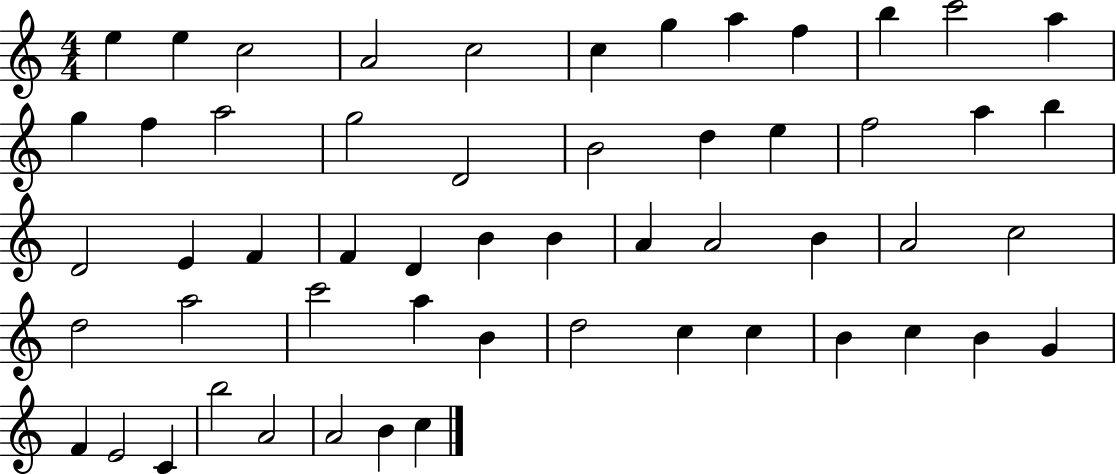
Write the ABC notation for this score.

X:1
T:
M:4/4
L:1/8
K:C
e2 e2 c4 | A4 c4 | c2 g2 a2 f2 | b2 c'4 a2 |
g2 f2 a4 | g4 D4 | B4 d2 e2 | f4 a2 b2 |
D4 E2 F2 | F2 D2 B2 B2 | A2 A4 B2 | A4 c4 |
d4 a4 | c'4 a2 B2 | d4 c2 c2 | B2 c2 B2 G2 |
F2 E4 C2 | b4 A4 | A4 B2 c2 |]